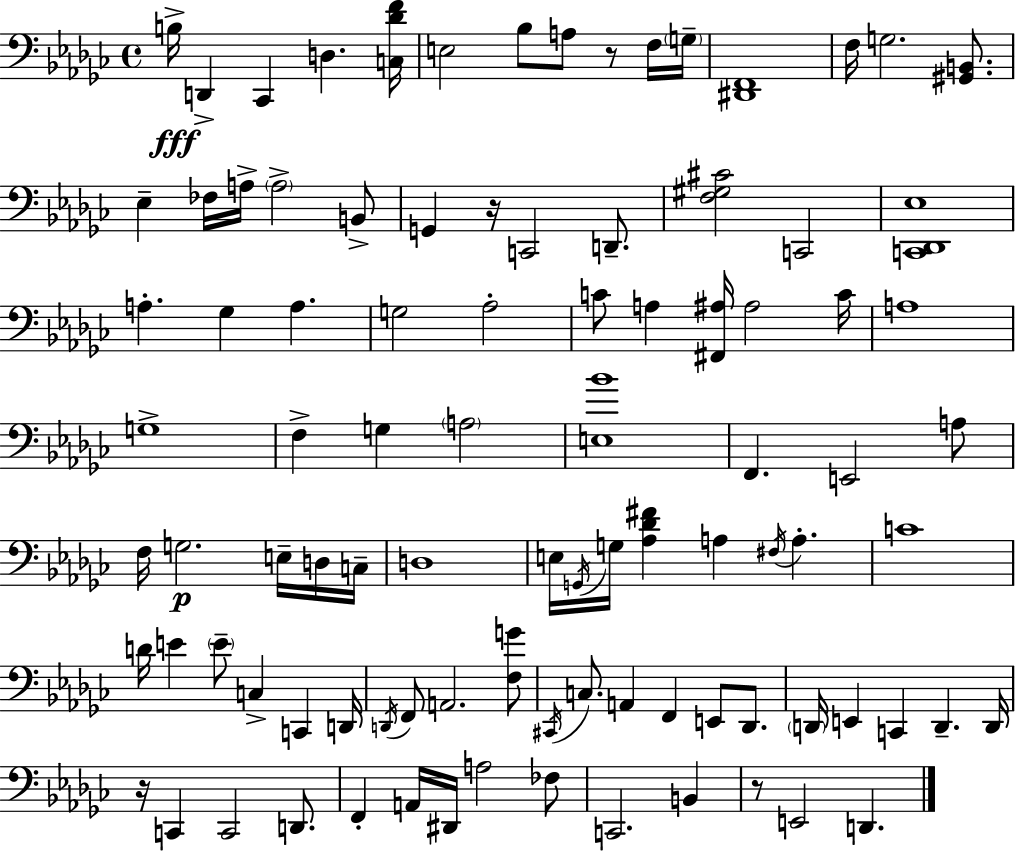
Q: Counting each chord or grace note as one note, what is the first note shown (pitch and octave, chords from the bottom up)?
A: B3